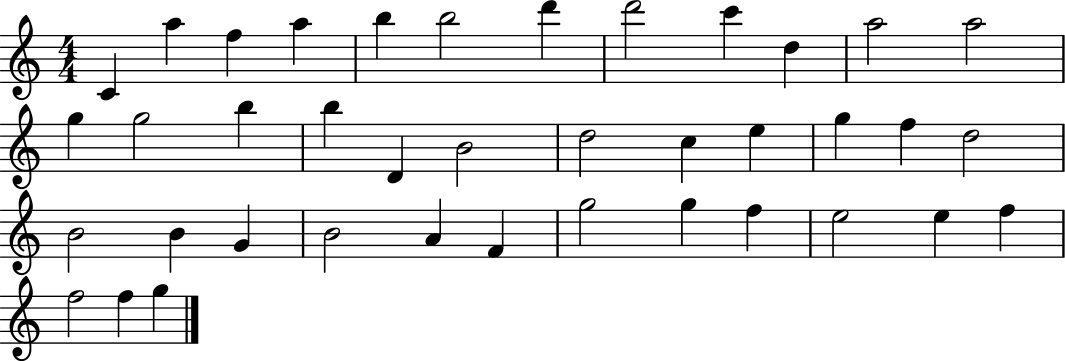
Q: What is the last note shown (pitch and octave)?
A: G5